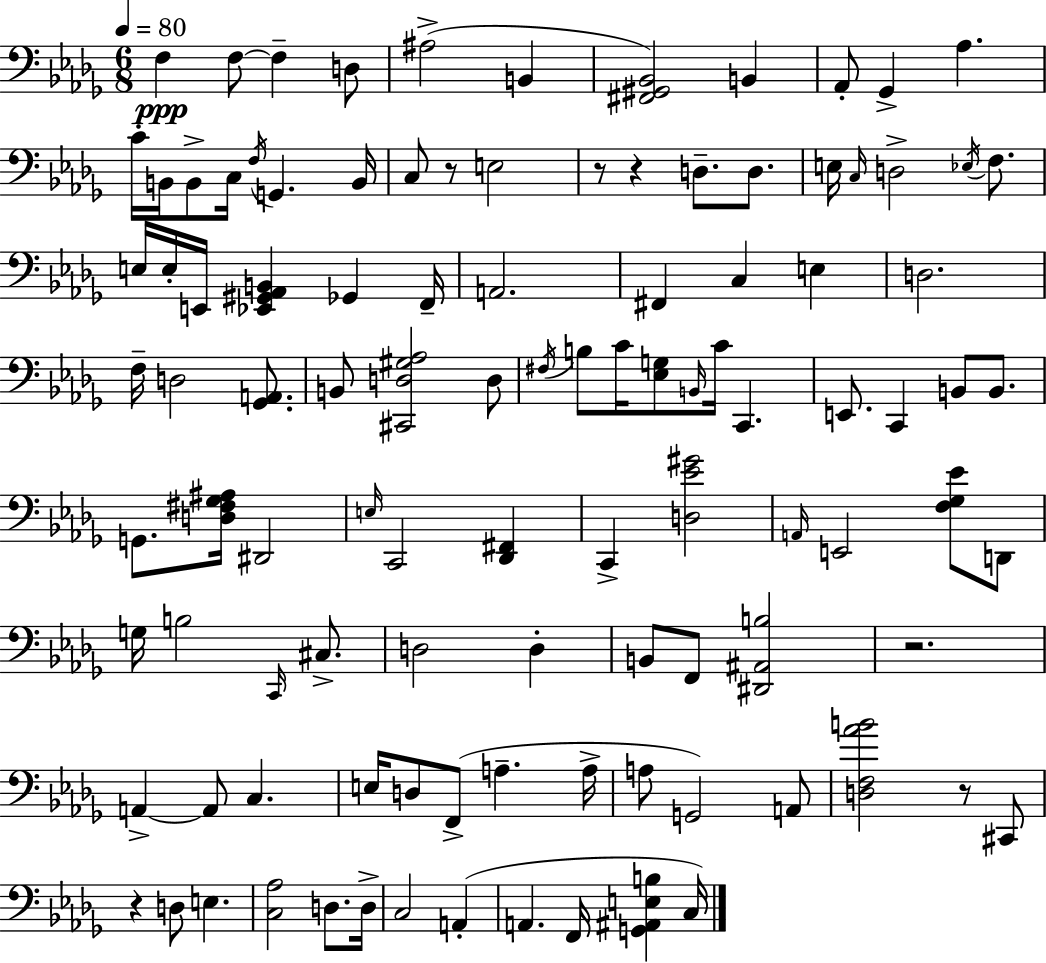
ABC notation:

X:1
T:
M:6/8
L:1/8
Q:1/4=80
K:Bbm clef=bass
!ppp!F,2 F,- !tenuto!F,2 =D, | (!accent!^A,4 =B,,2 | [^F,,^G,,B,,]4) =B,,2 | .A,, !accent!G,,2 A,3 |
.C/2 =B,,/2 !accent!=B,, C,/2 {/F,/2} =G,,3 =B,,/2 | C, z =E,4 | z z2 !tenuto!=D,3/2 =D,3/2 | =E,/2 {C,/2} !accent!=D,4 {/_E,/2} F,3/2 |
=E,/2 .=E,/2 =E,,/2 [_E,,^G,,A,,=B,,]2 _G,,2 !tenuto!F,,/2 | =A,,6 | ^F,,2 C,2 =E,2 | =D,6 |
!tenuto!F,/2 =D,4 [G,,=A,,]3/2 | =B,, [^C,,=D,^G,A,]4 =D, | {/^F,/2} =B, C/2 [E,=G,] {=B,,/2} C/2 C,,3 | =E,,3/2 C,,2 =B,, =B,,3/2 |
=G,,3/2 [=D,^F,_G,^A,]/2 ^D,,4 | {=E,/2} C,,4 [D,,^F,,]2 | !accent!C,,2 [=D,E^G]4 | {=A,,/2} =E,,4 [F,G,_E] =D,, |
=G,/2 =B,4 {C,,/2} !accent!^C,3/2 | =D,4 .=D,2 | =B,, F,, [^D,,^A,,=B,]4 | z6 |
!accent!=A,,2- =A,, C,3 | =E,/2 =D, (!accent!F,, !tenuto!=A,3 !accent!=A,/2 | =A, =G,,4) =A,, | [=D,F,A=B]4 z ^C,, |
z2 =D, =E,3 | [C,A,]4 =D,3/2 !accent!=D,/2 | C,4 (.=A,,2 | =A,,3 F,,/2 [=G,,^A,,=E,=B,]2 C,/2) |]